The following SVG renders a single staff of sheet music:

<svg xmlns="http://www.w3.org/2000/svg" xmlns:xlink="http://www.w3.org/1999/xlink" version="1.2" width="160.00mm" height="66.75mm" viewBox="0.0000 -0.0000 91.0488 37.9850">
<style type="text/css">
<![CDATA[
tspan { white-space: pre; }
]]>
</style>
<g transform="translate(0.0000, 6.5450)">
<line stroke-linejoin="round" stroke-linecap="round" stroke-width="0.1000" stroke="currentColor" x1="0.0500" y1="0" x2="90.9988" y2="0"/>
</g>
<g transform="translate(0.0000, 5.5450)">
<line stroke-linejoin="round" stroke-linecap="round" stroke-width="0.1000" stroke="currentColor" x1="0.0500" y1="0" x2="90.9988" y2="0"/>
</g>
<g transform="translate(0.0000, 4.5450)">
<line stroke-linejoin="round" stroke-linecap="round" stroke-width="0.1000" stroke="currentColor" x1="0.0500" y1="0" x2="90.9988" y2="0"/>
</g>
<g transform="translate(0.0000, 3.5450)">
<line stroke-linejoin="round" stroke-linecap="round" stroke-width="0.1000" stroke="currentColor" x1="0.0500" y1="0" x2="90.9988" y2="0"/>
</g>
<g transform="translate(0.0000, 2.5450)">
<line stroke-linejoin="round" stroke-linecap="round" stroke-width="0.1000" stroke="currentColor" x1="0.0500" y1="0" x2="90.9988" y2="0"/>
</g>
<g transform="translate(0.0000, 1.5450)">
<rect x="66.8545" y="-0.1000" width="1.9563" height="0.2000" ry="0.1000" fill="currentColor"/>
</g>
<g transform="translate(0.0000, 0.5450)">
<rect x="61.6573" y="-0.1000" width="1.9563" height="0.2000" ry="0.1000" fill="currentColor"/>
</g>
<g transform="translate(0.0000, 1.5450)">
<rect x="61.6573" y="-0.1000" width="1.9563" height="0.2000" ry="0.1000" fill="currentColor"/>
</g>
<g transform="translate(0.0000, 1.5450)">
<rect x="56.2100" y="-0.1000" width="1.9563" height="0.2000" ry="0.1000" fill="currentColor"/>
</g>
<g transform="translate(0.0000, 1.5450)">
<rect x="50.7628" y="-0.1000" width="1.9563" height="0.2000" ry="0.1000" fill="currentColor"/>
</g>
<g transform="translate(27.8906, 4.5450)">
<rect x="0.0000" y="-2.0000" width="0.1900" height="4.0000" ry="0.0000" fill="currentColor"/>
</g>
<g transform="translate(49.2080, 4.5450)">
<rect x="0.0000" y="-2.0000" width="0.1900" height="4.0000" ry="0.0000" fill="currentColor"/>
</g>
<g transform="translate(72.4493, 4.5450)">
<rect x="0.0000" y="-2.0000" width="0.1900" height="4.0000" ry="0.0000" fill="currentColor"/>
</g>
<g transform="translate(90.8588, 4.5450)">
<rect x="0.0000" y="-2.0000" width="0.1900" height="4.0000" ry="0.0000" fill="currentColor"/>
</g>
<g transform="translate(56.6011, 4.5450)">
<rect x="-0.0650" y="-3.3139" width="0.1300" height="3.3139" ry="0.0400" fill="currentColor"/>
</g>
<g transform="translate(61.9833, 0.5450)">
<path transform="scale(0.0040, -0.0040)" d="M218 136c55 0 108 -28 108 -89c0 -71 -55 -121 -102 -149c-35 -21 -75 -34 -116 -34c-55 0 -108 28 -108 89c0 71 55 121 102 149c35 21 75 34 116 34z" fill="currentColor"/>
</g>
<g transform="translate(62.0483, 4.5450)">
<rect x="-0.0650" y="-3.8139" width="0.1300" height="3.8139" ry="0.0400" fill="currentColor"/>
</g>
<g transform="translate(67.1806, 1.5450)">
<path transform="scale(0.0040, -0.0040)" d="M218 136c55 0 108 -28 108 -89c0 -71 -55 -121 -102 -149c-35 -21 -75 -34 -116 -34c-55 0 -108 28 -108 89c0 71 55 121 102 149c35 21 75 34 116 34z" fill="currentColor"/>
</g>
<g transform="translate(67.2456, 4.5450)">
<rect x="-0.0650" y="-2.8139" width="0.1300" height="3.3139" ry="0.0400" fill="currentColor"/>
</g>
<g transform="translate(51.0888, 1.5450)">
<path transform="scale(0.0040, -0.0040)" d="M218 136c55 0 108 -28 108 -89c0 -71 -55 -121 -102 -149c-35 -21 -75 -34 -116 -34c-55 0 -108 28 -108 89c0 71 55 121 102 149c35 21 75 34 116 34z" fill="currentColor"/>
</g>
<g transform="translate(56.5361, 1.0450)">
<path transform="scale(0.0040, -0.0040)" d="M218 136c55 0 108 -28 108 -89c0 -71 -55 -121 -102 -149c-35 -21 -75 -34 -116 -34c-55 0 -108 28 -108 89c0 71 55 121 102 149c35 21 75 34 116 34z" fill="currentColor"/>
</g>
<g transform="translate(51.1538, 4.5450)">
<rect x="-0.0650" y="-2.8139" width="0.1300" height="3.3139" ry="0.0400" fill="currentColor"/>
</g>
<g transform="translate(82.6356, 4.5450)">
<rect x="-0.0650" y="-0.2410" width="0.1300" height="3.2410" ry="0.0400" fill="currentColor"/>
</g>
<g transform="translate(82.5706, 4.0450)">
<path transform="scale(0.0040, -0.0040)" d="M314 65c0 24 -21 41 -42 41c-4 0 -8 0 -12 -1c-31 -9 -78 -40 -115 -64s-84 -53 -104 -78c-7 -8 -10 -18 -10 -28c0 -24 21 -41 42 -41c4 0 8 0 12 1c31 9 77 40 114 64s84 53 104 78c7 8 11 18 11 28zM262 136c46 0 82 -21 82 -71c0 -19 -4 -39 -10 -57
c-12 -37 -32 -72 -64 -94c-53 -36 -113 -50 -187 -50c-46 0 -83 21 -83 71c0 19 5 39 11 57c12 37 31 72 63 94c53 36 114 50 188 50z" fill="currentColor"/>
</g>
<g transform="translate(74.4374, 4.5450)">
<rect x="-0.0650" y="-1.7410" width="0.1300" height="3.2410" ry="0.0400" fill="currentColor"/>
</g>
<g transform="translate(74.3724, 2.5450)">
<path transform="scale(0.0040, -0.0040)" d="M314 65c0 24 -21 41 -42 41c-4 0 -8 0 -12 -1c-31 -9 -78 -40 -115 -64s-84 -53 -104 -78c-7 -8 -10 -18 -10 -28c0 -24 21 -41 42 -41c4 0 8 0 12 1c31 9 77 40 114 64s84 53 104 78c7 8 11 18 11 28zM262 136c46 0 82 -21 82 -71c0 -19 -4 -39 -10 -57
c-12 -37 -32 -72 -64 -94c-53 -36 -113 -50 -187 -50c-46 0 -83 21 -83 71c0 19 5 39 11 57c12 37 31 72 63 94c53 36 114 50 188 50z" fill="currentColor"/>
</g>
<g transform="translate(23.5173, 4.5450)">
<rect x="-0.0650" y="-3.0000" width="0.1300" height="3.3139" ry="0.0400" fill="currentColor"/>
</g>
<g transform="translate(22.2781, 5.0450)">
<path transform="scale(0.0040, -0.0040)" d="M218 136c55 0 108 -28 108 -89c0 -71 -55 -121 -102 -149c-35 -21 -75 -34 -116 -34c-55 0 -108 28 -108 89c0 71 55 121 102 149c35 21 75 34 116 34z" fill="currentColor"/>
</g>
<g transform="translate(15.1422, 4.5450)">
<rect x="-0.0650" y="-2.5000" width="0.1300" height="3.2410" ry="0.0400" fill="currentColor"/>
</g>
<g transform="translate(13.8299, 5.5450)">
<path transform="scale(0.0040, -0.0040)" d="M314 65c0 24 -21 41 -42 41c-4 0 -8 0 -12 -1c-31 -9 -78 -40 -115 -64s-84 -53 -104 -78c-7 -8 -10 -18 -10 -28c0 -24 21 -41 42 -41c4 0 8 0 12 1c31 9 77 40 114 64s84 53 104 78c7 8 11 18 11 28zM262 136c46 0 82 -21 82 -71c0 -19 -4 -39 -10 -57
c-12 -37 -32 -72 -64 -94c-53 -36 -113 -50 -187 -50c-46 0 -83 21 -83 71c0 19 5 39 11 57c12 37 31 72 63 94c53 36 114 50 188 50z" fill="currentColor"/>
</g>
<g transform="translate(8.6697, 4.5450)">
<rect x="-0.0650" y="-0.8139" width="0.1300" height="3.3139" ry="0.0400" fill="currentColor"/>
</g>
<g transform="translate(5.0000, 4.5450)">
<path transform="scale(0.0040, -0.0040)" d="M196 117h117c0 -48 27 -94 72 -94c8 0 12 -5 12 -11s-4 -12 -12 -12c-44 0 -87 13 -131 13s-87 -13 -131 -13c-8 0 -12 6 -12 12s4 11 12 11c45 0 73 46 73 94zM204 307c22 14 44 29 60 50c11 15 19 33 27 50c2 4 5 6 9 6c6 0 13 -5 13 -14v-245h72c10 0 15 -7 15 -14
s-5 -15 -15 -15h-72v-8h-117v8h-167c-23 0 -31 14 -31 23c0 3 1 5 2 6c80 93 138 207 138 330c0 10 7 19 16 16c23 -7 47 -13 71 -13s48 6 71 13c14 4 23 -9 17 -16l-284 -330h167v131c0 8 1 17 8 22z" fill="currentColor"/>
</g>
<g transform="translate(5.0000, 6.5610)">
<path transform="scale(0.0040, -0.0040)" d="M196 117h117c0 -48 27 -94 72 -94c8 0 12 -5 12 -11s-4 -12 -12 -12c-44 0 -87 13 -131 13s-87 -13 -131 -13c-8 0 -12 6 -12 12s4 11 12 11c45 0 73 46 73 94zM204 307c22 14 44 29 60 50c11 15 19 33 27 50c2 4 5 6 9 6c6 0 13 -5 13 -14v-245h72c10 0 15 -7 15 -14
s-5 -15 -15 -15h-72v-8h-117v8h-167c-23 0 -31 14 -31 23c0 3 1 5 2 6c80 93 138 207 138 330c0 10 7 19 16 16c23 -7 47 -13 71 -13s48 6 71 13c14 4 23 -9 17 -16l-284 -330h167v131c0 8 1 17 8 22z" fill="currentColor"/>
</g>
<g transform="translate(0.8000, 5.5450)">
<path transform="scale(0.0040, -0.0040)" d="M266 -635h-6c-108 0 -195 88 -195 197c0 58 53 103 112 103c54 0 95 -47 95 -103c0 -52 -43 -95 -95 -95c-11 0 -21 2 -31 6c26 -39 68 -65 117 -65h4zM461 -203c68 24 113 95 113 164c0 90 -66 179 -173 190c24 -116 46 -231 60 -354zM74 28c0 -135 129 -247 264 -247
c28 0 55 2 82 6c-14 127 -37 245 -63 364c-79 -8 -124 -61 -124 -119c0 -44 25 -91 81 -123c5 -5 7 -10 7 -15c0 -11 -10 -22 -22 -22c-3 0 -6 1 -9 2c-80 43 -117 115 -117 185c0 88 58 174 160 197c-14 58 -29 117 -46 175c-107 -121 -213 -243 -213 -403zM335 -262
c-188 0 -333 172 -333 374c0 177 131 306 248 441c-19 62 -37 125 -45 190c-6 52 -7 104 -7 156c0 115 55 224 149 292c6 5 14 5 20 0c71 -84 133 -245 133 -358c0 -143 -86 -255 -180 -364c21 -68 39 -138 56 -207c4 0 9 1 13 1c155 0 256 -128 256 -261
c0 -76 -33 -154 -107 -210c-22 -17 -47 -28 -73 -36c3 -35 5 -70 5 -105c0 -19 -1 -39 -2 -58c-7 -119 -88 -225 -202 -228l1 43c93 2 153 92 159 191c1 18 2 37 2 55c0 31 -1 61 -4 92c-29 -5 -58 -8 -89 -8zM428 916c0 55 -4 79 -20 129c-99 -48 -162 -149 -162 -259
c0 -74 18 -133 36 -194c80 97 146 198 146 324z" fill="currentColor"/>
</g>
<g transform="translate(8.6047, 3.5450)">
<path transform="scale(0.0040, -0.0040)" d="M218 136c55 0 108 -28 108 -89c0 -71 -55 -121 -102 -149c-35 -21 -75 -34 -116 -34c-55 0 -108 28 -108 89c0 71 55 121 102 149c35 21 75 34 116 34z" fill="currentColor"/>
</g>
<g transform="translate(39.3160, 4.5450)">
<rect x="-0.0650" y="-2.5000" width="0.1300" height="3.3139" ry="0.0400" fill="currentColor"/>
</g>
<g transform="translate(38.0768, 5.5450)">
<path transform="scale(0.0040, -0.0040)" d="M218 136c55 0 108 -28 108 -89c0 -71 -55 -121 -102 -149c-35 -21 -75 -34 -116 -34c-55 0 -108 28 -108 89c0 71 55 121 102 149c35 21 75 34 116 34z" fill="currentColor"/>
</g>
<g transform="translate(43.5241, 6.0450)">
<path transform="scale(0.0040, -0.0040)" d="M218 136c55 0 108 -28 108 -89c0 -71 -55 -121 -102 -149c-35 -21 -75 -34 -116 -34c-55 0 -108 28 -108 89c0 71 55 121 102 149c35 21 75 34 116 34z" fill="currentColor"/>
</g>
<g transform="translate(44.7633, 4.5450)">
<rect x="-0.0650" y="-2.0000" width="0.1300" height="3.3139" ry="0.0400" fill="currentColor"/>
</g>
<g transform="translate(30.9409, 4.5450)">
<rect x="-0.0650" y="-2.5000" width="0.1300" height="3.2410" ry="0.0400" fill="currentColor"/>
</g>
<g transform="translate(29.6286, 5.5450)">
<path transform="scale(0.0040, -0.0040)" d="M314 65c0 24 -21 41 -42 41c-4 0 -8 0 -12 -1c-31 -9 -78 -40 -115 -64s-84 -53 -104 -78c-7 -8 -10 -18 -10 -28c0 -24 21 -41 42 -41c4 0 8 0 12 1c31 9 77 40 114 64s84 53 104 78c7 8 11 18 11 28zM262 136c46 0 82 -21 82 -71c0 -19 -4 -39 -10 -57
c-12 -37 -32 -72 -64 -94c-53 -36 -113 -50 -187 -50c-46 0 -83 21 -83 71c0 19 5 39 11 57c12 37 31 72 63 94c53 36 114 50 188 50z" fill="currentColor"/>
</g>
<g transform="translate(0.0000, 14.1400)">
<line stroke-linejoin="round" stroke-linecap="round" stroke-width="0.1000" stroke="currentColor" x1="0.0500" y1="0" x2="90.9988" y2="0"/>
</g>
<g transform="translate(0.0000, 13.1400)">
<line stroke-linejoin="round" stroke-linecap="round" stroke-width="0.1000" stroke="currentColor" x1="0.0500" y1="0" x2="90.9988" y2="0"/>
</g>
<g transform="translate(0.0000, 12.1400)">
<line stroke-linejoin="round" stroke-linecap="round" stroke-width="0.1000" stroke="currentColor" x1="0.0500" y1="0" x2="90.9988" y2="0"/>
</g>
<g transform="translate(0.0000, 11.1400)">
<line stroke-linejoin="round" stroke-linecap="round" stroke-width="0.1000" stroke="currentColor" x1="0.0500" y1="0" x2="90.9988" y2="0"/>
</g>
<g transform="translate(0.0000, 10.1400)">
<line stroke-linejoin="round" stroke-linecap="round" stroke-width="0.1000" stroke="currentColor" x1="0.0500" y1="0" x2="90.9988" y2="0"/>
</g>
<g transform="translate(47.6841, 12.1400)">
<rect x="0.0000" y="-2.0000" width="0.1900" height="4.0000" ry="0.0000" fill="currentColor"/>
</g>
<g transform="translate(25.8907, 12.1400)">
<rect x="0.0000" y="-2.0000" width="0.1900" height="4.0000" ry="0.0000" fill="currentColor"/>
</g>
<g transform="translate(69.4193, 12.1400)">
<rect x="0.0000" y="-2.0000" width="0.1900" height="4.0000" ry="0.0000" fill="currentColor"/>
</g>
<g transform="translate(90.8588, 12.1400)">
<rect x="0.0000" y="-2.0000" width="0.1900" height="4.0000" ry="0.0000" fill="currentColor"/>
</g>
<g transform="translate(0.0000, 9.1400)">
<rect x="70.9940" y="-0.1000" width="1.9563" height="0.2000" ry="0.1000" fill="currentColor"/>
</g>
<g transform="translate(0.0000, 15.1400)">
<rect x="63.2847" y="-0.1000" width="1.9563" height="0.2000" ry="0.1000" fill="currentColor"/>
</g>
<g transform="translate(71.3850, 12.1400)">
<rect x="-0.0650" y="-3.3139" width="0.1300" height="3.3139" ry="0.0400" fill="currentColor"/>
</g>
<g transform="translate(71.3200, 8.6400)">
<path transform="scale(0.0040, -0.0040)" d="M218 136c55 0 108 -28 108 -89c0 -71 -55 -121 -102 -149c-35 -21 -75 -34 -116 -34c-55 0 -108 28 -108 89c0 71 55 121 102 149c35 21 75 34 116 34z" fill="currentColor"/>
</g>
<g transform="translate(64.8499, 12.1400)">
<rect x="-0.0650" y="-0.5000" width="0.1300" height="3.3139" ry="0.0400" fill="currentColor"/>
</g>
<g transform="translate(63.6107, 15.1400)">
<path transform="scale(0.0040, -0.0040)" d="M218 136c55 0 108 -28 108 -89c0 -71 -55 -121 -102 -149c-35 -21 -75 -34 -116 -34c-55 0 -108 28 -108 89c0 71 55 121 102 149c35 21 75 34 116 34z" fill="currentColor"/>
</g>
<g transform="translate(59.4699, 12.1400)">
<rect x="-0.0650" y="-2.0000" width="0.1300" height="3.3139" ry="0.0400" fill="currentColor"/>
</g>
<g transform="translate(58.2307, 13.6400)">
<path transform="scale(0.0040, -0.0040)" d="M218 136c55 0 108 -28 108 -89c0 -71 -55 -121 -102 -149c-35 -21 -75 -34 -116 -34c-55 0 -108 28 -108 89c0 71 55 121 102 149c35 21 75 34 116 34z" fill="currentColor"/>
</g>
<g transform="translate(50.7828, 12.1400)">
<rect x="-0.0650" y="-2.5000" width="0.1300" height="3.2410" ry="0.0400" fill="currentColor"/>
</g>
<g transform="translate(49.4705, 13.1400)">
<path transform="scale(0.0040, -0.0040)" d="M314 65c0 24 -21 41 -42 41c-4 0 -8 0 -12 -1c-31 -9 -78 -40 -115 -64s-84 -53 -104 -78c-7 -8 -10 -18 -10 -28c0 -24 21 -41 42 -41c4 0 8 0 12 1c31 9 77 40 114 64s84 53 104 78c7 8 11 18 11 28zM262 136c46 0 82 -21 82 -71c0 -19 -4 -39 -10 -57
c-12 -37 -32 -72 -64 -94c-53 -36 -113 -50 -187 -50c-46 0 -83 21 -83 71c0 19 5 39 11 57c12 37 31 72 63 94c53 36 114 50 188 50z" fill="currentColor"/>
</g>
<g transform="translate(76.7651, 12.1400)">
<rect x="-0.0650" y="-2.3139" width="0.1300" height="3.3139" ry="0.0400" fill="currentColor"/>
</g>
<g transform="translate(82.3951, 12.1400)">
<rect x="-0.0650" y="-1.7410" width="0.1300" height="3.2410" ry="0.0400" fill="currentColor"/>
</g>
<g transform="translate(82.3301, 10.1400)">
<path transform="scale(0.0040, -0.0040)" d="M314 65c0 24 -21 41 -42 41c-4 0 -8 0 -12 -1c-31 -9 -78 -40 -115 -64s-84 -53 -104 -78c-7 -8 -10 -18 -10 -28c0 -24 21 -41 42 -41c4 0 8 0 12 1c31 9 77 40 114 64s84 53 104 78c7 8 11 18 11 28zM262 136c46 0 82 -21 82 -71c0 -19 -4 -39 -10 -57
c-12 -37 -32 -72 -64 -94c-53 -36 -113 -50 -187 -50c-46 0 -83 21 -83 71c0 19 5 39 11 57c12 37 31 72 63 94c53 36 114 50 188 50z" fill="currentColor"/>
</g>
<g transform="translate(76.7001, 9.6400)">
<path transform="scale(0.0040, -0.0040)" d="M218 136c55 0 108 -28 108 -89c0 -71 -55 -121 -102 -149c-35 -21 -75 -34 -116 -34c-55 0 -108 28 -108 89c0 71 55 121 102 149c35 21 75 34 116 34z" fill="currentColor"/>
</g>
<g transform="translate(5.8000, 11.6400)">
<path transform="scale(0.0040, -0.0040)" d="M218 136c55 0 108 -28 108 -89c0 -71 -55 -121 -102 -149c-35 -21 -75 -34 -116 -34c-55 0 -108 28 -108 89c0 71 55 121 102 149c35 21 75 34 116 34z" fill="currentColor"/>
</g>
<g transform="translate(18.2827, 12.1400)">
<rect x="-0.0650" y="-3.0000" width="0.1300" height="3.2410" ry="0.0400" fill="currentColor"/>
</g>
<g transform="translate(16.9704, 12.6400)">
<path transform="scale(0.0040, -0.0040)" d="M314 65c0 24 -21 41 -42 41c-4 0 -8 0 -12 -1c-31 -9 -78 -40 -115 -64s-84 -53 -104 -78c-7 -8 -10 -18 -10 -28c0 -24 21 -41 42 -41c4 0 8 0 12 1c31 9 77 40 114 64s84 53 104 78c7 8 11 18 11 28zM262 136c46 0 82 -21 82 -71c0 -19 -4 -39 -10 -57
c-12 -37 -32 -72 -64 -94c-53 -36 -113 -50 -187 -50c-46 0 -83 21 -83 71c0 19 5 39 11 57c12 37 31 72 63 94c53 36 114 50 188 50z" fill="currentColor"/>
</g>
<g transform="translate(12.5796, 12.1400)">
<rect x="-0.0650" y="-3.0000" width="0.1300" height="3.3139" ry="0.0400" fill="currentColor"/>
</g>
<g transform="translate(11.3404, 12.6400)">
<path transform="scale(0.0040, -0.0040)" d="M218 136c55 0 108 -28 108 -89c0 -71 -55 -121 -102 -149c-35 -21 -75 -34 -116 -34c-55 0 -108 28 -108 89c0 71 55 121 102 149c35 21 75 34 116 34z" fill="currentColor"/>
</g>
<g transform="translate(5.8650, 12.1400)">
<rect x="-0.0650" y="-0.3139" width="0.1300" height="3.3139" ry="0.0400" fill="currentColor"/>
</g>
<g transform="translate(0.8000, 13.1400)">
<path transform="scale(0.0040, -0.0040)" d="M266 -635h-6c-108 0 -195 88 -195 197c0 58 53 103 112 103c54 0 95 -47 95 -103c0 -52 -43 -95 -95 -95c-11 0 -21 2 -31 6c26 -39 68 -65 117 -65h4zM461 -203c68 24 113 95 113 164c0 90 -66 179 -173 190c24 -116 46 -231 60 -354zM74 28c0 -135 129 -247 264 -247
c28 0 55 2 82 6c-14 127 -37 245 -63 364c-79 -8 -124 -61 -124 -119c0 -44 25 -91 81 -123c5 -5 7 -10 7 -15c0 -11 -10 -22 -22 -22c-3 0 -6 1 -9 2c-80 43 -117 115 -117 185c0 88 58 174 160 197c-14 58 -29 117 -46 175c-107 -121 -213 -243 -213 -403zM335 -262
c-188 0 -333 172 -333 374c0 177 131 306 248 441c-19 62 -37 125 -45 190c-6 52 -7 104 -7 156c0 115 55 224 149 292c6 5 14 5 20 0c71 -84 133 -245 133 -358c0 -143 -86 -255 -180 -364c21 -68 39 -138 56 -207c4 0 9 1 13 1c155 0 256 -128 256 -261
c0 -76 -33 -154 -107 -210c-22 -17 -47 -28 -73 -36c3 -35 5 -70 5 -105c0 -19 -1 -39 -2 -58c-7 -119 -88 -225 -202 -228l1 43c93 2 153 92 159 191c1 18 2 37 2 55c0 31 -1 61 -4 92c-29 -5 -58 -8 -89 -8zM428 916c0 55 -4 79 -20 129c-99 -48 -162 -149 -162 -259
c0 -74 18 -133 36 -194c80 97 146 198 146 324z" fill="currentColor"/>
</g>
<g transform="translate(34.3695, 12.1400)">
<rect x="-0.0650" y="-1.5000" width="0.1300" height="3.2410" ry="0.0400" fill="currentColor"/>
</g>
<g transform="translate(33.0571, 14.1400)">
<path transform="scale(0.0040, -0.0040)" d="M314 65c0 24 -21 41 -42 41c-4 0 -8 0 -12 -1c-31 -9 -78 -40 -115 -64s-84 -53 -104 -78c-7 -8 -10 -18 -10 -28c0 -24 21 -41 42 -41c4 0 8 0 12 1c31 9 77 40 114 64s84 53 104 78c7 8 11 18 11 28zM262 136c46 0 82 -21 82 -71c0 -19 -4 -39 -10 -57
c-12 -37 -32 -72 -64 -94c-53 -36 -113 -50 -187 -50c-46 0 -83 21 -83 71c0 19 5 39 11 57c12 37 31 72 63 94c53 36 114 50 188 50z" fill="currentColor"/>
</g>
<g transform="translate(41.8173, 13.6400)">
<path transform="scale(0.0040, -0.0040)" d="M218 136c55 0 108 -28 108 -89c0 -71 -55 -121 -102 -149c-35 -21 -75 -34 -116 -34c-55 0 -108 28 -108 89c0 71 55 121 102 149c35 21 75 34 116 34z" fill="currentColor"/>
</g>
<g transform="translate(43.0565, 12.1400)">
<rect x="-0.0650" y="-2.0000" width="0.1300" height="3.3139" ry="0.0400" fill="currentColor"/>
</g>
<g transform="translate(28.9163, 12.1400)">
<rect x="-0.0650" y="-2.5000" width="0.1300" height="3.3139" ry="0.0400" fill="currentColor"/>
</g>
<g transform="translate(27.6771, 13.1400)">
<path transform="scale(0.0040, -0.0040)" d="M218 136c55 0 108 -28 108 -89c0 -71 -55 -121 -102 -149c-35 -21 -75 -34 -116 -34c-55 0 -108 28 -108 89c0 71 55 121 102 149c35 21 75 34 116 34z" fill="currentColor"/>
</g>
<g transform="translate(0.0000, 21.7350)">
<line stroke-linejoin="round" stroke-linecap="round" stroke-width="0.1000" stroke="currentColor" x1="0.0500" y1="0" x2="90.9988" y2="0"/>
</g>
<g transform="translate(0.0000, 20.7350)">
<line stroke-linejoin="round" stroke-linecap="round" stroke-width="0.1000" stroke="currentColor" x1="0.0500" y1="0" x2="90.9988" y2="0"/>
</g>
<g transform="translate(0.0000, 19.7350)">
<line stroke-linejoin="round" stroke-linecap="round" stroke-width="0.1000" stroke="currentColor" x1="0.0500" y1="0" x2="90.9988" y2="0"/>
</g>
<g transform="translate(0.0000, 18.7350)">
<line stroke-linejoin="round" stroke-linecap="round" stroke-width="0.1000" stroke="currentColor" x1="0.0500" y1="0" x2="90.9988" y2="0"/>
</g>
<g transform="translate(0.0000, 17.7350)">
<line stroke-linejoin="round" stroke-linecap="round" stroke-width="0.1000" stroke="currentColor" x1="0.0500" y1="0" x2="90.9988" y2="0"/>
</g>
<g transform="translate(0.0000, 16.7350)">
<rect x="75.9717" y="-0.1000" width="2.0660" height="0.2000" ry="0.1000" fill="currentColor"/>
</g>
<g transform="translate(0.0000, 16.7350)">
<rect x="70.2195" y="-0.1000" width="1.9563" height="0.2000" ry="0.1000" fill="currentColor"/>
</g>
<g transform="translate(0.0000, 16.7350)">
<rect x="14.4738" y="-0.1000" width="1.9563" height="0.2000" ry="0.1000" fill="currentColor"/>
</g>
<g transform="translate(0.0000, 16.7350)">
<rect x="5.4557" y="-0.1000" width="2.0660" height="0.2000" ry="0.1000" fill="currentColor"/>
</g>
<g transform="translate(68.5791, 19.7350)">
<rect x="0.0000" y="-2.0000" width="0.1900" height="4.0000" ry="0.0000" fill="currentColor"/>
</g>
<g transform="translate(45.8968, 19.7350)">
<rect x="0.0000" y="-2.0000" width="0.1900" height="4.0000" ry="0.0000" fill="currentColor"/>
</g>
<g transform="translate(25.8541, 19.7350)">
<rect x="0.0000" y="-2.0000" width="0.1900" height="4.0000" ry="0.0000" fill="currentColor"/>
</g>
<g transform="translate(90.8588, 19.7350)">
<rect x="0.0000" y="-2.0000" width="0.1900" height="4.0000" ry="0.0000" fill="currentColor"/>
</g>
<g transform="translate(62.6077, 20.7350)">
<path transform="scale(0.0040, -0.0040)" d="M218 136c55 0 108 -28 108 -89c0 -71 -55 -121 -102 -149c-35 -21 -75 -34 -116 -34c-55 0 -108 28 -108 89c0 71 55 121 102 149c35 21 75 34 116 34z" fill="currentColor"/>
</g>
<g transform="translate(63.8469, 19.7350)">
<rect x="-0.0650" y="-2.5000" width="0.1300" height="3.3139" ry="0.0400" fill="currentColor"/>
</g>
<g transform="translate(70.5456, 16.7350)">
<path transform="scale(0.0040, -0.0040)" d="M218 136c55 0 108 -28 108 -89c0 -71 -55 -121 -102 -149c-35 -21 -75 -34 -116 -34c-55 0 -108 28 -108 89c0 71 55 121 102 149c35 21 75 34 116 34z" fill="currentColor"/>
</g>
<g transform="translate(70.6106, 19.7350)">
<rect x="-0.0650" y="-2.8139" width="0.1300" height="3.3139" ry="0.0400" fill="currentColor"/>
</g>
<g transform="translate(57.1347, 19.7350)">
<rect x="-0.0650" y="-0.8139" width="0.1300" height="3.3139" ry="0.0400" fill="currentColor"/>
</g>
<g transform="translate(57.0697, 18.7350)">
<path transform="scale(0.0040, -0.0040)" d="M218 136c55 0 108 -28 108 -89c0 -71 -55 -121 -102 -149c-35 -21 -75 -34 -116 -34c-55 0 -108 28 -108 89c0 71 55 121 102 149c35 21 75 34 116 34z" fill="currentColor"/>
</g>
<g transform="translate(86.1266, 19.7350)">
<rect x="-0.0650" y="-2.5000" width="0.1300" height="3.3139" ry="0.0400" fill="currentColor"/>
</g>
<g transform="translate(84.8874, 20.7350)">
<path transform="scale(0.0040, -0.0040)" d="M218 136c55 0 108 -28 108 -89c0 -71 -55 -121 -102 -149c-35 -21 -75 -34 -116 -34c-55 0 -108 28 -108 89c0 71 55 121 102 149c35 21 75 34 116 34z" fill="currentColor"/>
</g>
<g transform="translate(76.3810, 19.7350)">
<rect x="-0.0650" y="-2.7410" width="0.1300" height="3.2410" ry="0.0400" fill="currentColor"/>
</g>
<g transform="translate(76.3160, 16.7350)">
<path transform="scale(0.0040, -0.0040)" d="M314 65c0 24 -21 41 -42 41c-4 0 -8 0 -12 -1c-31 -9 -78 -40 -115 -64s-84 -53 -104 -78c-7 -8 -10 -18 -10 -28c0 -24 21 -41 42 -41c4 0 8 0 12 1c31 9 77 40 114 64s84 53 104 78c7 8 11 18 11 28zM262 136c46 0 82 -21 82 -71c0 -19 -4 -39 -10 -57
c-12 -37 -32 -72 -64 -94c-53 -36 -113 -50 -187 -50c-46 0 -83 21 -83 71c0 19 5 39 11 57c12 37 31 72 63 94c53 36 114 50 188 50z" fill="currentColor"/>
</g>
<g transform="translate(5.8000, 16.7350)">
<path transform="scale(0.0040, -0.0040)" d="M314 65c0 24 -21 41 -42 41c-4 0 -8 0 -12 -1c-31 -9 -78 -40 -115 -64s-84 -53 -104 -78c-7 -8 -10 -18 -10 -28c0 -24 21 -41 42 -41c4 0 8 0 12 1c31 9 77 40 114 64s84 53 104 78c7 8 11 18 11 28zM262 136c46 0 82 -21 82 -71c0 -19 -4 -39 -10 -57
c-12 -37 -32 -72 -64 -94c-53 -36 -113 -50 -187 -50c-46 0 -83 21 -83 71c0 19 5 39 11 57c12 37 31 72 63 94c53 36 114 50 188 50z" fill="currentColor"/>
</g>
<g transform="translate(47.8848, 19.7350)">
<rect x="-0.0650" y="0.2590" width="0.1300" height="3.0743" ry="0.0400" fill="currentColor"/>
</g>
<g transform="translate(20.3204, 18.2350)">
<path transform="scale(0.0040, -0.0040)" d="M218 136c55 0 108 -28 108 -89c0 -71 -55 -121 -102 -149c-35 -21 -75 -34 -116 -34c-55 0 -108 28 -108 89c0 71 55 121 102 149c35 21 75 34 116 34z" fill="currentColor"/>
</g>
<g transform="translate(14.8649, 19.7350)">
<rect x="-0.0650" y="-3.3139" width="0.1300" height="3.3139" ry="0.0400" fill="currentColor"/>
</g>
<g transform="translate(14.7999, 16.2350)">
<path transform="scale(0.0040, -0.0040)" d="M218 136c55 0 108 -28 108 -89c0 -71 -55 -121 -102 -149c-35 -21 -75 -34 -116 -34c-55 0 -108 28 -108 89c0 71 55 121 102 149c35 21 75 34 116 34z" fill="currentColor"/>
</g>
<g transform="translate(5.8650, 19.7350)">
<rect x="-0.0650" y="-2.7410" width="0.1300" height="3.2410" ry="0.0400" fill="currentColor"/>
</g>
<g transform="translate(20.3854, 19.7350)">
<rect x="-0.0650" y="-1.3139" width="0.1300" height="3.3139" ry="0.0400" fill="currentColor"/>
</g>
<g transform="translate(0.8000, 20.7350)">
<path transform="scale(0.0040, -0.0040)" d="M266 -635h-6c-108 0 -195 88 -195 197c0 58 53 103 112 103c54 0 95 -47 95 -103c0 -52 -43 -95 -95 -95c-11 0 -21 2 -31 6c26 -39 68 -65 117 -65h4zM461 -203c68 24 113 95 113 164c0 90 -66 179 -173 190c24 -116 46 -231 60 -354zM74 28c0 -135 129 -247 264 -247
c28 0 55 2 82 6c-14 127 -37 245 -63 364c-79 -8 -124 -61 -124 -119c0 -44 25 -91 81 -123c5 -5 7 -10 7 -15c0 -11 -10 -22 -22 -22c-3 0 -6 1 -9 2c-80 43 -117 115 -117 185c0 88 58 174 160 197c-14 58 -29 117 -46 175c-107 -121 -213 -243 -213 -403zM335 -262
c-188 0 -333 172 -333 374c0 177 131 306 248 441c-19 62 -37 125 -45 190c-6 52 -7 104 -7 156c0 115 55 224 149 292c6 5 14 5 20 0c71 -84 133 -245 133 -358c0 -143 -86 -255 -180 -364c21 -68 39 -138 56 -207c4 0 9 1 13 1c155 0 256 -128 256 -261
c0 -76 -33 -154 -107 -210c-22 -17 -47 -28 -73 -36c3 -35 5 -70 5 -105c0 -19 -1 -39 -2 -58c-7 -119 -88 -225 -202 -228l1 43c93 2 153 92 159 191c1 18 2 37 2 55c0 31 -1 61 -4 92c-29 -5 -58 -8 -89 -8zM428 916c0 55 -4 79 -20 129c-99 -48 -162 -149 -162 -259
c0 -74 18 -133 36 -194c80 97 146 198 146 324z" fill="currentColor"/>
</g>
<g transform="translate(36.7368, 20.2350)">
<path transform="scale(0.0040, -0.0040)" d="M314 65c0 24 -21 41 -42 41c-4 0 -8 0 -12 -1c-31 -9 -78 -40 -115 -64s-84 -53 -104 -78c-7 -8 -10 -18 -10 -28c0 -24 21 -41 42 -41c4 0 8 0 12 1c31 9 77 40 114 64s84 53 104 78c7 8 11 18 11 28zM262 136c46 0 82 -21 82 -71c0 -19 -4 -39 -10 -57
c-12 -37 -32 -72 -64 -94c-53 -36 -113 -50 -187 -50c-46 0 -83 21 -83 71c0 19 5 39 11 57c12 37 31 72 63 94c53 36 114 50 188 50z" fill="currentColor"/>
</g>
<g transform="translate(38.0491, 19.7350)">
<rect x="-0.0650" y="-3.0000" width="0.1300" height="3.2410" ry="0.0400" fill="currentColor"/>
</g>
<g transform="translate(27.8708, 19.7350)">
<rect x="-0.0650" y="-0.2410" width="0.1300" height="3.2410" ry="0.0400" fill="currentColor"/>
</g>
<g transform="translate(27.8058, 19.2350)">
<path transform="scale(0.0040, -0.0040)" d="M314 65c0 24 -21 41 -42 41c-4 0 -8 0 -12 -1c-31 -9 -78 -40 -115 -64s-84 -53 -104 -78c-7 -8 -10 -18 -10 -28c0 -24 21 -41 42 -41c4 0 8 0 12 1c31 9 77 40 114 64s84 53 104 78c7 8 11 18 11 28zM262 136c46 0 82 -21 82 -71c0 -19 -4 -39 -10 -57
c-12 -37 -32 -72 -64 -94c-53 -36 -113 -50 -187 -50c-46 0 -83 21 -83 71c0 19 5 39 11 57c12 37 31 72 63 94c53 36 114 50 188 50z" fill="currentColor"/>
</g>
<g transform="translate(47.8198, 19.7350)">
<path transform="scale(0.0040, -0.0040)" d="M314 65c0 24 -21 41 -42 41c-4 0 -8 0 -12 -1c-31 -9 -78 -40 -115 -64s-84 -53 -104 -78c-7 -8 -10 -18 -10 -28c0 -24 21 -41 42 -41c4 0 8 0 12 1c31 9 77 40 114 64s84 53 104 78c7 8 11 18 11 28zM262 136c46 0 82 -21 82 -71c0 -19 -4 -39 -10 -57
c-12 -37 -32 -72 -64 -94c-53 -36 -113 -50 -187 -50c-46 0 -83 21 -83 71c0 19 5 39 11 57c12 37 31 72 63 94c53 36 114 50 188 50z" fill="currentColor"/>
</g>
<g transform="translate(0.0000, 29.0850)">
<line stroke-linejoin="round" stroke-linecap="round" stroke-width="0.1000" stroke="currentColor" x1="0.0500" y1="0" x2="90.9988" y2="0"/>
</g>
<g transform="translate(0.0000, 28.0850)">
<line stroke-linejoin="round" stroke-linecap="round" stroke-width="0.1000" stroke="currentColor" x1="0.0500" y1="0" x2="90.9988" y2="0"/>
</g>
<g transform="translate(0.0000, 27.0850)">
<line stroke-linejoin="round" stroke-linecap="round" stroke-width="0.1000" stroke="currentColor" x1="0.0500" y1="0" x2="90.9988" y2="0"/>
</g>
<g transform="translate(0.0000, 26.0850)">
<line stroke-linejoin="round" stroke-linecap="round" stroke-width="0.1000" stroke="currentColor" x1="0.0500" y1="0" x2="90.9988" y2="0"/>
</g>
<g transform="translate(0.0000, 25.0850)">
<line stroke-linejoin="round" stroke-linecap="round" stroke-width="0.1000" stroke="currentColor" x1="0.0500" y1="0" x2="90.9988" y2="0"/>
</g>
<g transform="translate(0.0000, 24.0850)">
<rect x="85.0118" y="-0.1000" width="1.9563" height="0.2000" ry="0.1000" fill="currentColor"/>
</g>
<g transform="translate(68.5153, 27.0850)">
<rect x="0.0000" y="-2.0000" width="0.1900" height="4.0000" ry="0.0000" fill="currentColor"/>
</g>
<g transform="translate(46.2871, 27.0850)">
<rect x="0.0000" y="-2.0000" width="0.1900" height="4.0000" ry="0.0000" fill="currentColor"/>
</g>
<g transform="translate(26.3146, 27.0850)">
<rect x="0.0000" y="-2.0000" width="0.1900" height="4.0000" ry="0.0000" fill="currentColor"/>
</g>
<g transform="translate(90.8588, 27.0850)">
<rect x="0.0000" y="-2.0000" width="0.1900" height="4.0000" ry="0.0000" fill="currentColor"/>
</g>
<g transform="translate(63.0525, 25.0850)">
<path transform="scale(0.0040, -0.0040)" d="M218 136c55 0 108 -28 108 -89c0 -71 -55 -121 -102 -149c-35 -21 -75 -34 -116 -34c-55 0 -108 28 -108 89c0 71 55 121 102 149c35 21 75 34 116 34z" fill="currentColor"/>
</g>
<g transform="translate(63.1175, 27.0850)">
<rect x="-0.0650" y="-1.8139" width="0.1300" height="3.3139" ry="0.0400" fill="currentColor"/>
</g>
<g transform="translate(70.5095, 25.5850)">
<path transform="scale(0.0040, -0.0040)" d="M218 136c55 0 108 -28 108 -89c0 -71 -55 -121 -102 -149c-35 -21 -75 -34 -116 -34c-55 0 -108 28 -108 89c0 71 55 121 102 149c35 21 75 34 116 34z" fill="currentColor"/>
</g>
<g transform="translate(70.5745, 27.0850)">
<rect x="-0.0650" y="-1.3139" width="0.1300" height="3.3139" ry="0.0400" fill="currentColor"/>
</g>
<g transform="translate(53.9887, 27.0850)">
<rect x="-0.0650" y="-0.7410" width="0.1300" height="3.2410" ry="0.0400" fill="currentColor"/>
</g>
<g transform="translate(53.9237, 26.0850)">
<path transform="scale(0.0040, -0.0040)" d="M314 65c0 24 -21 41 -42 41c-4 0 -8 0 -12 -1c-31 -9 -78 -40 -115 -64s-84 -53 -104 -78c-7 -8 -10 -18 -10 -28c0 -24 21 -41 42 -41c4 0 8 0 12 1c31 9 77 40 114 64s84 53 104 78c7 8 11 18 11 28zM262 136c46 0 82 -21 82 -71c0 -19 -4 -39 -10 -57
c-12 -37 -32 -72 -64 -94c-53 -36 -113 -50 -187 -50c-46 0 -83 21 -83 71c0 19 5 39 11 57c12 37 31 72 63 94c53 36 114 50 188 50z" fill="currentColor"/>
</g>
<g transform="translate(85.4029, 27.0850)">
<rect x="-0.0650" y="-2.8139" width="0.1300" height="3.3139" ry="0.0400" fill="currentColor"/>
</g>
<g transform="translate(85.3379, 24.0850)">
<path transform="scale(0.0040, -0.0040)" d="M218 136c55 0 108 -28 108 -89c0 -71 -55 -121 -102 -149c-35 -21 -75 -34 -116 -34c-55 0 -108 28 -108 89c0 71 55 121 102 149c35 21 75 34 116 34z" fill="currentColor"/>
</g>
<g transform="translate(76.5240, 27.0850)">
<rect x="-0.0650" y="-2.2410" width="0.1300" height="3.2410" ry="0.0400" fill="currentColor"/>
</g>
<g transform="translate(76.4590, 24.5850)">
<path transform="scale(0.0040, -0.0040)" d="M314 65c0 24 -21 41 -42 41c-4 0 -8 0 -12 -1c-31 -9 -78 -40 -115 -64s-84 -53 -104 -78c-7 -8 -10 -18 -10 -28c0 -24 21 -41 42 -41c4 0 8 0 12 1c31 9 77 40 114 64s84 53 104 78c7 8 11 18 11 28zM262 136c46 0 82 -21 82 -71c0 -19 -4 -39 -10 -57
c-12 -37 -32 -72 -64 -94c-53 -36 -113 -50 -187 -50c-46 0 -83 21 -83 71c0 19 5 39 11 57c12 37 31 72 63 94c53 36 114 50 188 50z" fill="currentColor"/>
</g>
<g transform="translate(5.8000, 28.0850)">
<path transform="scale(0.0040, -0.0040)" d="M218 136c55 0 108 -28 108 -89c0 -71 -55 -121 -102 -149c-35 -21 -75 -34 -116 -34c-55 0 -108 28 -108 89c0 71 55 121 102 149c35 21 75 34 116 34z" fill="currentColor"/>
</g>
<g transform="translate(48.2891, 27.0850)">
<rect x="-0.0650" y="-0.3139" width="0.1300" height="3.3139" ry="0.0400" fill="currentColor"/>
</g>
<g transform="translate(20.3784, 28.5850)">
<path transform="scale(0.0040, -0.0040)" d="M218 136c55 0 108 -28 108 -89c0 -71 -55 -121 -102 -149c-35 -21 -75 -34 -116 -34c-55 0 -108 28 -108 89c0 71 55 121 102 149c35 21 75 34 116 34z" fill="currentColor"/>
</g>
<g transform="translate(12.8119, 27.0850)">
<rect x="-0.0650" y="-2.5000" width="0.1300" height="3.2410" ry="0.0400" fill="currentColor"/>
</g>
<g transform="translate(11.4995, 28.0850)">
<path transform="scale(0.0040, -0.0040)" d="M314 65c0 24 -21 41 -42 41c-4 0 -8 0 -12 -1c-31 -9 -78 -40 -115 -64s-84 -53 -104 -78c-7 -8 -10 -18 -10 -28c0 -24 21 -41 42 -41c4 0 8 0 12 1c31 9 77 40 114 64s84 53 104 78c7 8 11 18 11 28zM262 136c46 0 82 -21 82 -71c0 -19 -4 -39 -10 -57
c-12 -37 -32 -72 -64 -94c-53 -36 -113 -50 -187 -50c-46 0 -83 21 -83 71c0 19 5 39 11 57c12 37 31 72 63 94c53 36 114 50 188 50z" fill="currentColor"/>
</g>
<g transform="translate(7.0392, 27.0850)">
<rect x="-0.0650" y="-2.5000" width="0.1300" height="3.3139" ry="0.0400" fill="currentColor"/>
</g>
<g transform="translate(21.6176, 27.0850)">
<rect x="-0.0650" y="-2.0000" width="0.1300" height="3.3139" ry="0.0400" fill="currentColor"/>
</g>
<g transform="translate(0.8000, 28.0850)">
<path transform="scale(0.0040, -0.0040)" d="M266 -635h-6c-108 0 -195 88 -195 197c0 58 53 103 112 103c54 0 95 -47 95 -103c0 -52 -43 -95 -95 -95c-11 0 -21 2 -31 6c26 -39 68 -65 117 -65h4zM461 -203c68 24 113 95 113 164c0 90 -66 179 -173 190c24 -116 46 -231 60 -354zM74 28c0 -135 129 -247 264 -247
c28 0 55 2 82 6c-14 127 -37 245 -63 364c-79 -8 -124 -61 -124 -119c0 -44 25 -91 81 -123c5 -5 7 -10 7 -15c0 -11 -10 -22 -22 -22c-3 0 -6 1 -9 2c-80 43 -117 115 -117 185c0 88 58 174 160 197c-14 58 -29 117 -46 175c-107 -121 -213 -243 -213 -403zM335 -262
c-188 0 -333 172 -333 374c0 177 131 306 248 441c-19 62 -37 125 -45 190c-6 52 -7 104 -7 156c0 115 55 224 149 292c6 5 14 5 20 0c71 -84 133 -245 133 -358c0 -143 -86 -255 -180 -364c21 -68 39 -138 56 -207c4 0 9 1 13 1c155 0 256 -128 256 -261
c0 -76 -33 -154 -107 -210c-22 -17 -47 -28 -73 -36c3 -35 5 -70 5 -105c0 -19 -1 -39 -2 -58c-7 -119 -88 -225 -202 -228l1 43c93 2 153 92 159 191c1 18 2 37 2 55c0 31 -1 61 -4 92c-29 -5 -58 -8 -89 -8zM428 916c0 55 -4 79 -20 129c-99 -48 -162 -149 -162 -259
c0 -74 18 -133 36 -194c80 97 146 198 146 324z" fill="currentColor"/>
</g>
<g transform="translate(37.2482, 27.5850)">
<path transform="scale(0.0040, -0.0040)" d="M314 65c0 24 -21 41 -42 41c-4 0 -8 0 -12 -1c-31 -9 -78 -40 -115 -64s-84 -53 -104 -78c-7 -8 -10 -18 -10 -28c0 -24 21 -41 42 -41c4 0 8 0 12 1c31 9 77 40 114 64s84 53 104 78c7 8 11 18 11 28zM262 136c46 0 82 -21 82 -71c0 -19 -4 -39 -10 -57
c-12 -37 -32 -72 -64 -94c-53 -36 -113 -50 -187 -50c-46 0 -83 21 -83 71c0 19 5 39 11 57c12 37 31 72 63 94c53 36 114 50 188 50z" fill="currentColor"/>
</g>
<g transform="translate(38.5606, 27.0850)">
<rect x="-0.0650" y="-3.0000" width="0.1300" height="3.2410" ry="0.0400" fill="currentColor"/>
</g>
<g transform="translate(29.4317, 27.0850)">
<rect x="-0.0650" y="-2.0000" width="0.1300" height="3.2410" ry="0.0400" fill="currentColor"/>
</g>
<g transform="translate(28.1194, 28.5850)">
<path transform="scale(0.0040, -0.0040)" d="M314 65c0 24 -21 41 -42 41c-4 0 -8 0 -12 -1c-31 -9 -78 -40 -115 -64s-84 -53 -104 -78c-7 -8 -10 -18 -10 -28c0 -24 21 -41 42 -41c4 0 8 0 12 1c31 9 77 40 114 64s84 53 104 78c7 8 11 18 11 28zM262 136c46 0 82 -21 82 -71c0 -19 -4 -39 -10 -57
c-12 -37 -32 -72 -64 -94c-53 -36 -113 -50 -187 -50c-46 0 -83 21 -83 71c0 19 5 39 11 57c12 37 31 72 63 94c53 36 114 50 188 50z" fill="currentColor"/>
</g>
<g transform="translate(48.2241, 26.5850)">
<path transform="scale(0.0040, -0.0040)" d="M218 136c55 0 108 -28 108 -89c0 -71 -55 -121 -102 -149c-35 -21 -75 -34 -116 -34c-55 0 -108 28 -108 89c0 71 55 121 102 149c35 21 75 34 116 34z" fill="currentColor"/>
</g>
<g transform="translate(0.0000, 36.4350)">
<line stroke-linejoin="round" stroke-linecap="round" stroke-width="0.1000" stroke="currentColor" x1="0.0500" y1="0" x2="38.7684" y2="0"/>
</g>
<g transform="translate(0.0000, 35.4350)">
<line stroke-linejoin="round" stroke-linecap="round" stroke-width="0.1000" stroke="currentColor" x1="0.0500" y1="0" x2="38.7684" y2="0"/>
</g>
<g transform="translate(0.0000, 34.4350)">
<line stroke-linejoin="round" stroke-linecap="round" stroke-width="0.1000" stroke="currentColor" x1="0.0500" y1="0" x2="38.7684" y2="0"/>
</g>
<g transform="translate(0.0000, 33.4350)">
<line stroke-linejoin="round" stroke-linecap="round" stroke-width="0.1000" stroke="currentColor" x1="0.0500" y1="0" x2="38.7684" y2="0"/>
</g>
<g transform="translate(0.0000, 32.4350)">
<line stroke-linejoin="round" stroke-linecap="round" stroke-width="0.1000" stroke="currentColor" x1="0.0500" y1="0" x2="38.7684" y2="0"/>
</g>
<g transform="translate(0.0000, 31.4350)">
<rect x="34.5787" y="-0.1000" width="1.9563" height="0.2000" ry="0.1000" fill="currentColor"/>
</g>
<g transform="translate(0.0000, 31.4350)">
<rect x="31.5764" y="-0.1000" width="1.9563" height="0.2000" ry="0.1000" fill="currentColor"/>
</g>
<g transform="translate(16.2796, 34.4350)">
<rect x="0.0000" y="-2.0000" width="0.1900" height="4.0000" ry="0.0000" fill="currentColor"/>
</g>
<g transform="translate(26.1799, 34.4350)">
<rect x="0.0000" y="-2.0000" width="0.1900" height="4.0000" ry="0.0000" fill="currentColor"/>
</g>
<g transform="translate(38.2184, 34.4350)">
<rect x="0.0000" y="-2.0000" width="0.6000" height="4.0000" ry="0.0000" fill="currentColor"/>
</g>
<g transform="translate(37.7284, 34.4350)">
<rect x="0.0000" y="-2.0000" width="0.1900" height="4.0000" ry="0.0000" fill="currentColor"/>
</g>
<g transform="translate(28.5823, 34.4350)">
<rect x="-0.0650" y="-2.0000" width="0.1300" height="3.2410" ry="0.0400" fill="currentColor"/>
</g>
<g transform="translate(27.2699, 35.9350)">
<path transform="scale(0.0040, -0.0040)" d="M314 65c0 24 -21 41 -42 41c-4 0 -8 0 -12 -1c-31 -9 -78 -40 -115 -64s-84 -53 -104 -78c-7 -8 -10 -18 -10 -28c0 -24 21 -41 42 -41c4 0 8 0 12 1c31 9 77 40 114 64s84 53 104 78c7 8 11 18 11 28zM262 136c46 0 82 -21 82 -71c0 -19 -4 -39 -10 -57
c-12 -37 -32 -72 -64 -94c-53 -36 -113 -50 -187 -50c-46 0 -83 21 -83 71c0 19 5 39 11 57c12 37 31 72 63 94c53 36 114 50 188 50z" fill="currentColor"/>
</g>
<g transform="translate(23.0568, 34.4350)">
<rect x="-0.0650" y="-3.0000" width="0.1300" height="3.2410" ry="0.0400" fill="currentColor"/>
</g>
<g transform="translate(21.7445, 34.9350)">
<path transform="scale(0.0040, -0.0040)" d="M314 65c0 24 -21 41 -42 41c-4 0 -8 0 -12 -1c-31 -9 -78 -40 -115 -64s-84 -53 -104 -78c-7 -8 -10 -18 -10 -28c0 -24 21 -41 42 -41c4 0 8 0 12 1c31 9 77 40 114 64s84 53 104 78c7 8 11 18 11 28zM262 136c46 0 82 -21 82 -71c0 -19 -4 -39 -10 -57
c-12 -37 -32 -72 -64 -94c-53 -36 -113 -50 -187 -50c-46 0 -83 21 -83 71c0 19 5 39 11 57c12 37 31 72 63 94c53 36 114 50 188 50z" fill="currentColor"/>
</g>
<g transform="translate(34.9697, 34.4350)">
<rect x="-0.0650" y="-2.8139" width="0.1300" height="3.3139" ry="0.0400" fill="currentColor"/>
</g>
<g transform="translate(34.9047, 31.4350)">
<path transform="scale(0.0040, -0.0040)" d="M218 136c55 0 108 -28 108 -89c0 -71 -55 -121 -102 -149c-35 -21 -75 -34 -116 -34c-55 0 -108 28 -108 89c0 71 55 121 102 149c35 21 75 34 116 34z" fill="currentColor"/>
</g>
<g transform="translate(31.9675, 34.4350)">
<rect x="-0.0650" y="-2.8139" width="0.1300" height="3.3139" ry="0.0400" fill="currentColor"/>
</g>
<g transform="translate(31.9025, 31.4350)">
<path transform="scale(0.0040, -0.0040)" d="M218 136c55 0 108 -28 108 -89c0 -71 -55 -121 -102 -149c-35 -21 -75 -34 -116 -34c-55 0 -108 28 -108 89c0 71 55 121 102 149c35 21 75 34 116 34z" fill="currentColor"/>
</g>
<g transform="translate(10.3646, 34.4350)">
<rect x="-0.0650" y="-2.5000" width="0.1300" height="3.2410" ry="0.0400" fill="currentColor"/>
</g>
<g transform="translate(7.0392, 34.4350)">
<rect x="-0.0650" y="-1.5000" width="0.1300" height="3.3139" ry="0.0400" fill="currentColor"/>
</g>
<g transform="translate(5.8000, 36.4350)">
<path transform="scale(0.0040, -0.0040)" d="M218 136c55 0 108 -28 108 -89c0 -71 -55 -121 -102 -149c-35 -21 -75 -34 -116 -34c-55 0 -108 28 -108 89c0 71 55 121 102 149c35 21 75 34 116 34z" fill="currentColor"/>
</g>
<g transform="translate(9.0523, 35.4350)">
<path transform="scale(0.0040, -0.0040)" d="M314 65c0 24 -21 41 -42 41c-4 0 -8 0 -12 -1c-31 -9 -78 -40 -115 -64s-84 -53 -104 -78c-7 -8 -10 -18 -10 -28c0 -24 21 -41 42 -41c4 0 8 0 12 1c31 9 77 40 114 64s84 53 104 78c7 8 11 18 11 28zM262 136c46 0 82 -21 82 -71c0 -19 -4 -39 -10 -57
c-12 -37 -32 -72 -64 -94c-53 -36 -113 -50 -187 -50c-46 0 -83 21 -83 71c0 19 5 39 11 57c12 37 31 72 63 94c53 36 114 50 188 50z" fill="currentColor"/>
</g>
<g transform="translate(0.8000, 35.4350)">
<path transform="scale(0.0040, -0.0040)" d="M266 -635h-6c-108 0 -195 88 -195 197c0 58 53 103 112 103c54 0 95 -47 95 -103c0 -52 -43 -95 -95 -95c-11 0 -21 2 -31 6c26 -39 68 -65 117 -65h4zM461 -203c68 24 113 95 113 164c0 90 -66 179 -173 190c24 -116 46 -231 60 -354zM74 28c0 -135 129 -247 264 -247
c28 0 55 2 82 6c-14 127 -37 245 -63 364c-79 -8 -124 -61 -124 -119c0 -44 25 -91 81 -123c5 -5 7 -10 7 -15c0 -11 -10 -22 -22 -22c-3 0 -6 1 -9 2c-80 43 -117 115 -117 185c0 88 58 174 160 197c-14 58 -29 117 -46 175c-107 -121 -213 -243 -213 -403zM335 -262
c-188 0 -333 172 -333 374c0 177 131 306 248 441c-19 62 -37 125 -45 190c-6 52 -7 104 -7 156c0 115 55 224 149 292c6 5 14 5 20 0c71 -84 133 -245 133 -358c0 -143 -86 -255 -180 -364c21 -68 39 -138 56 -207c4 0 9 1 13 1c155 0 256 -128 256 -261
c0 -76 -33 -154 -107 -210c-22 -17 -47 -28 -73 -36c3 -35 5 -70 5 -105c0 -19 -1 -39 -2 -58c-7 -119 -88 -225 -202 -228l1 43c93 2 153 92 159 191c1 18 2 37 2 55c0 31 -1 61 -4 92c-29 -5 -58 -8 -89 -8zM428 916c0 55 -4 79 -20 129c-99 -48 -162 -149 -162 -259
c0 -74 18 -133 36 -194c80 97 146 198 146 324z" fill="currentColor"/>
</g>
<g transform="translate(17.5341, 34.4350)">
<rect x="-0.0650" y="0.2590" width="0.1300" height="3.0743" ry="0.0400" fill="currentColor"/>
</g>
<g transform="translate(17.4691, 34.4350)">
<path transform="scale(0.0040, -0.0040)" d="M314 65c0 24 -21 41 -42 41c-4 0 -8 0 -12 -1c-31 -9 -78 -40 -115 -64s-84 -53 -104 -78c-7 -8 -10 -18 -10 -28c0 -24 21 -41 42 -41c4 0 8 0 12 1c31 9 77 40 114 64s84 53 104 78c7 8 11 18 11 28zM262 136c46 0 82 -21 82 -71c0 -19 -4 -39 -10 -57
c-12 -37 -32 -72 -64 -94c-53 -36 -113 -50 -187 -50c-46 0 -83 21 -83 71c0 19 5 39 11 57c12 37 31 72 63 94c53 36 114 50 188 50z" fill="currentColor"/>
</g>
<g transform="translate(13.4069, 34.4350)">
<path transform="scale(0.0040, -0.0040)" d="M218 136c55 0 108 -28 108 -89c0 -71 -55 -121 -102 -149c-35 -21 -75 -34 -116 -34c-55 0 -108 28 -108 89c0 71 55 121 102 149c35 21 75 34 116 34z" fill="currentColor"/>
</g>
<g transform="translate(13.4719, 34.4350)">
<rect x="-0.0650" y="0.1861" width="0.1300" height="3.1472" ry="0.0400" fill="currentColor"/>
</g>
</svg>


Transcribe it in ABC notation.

X:1
T:
M:4/4
L:1/8
K:C
d2 G4 A2 | G4 G2 F2 | a2 b2 c'2 a2 | f4 c4 |
c2 A2 A4 | G2 E4 F2 | G4 F2 C2 | b2 g2 f4 |
a4 b2 e2 | c4 A4 | B4 d2 G2 | a2 a4 G2 |
G2 G4 F2 | F4 A4 | c2 d4 f2 | e2 g4 a2 |
E2 G4 B2 | B4 A4 | F4 a2 a2 |]